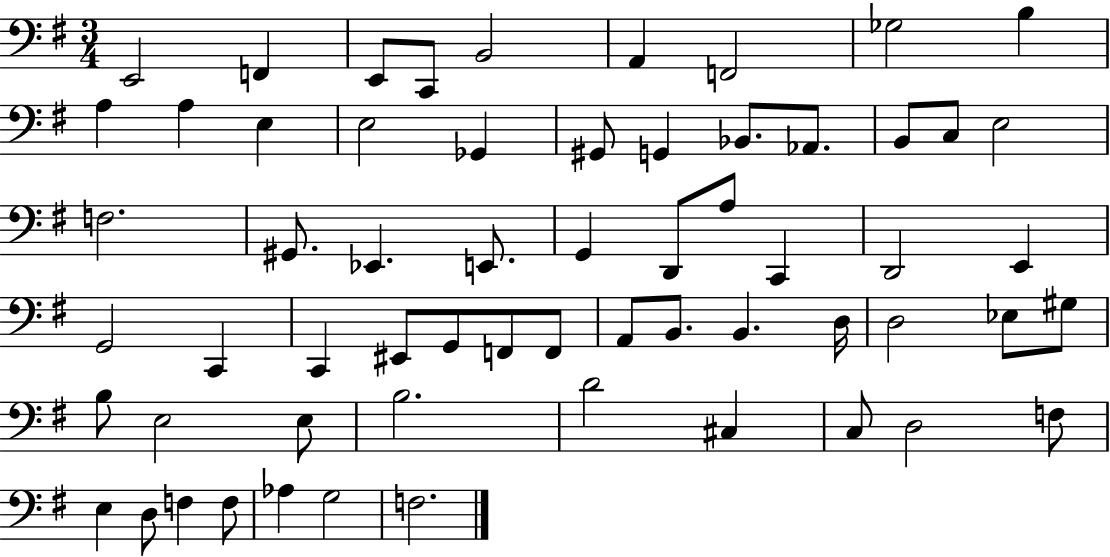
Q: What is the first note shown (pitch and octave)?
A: E2